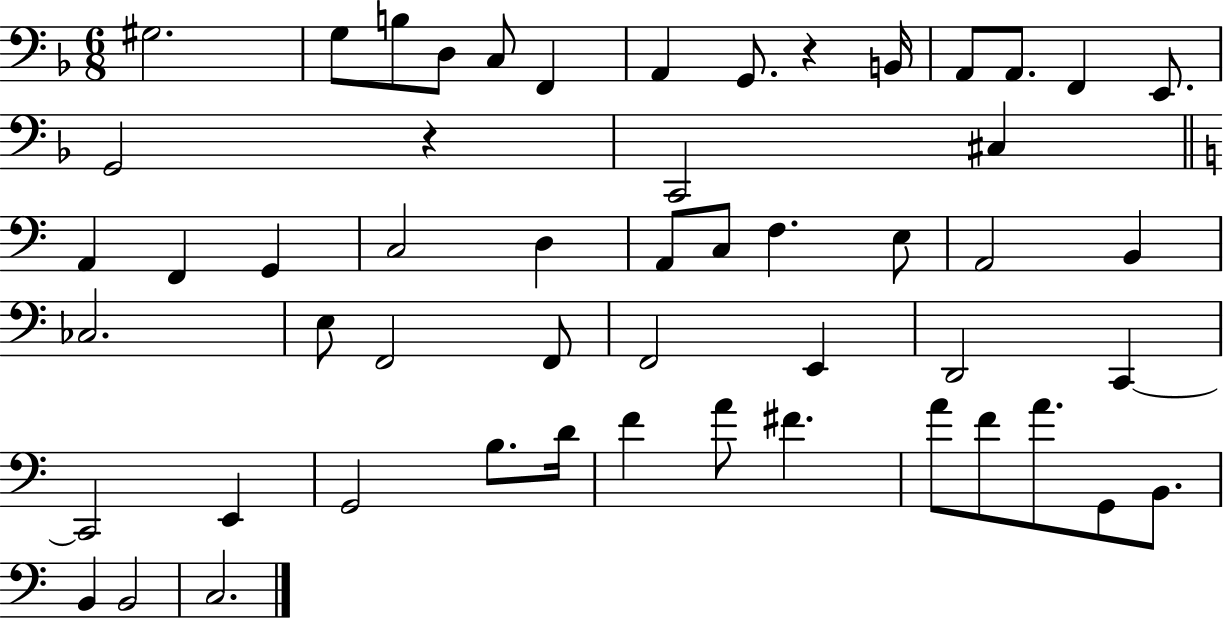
G#3/h. G3/e B3/e D3/e C3/e F2/q A2/q G2/e. R/q B2/s A2/e A2/e. F2/q E2/e. G2/h R/q C2/h C#3/q A2/q F2/q G2/q C3/h D3/q A2/e C3/e F3/q. E3/e A2/h B2/q Cb3/h. E3/e F2/h F2/e F2/h E2/q D2/h C2/q C2/h E2/q G2/h B3/e. D4/s F4/q A4/e F#4/q. A4/e F4/e A4/e. G2/e B2/e. B2/q B2/h C3/h.